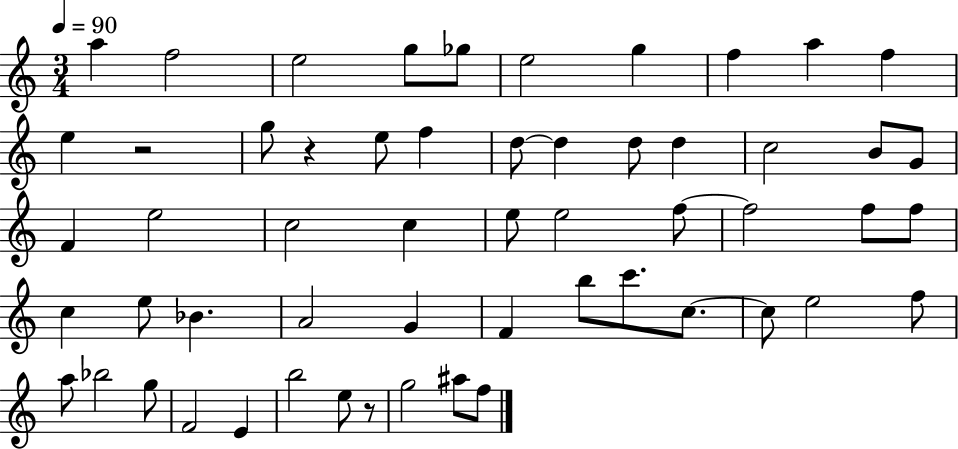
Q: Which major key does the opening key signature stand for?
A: C major